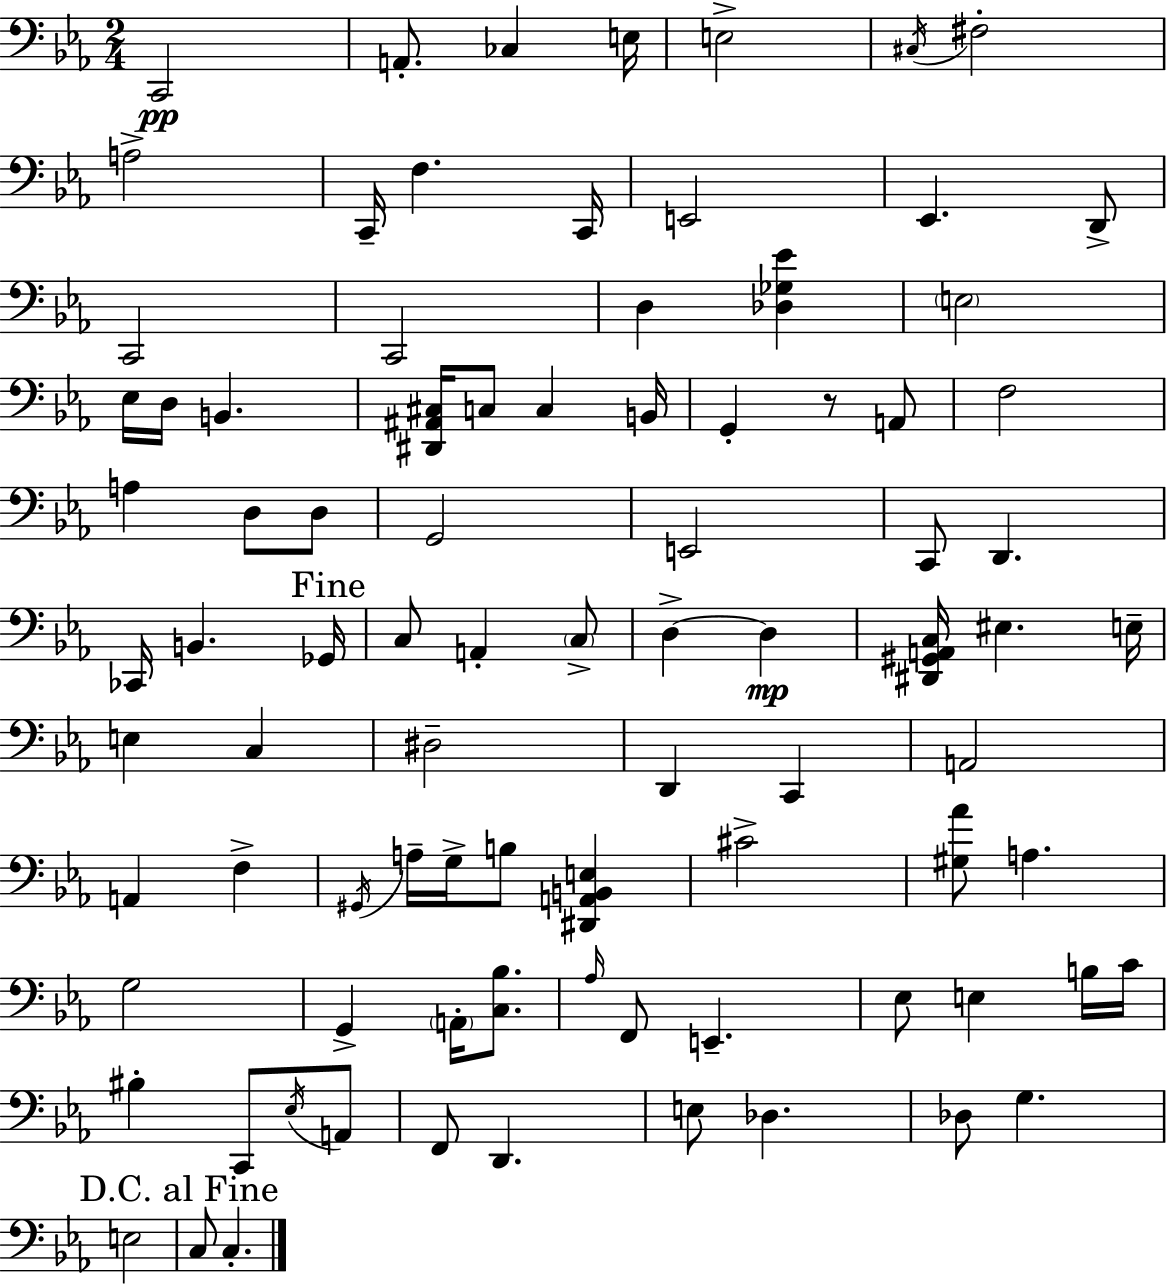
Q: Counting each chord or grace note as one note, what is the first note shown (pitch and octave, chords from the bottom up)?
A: C2